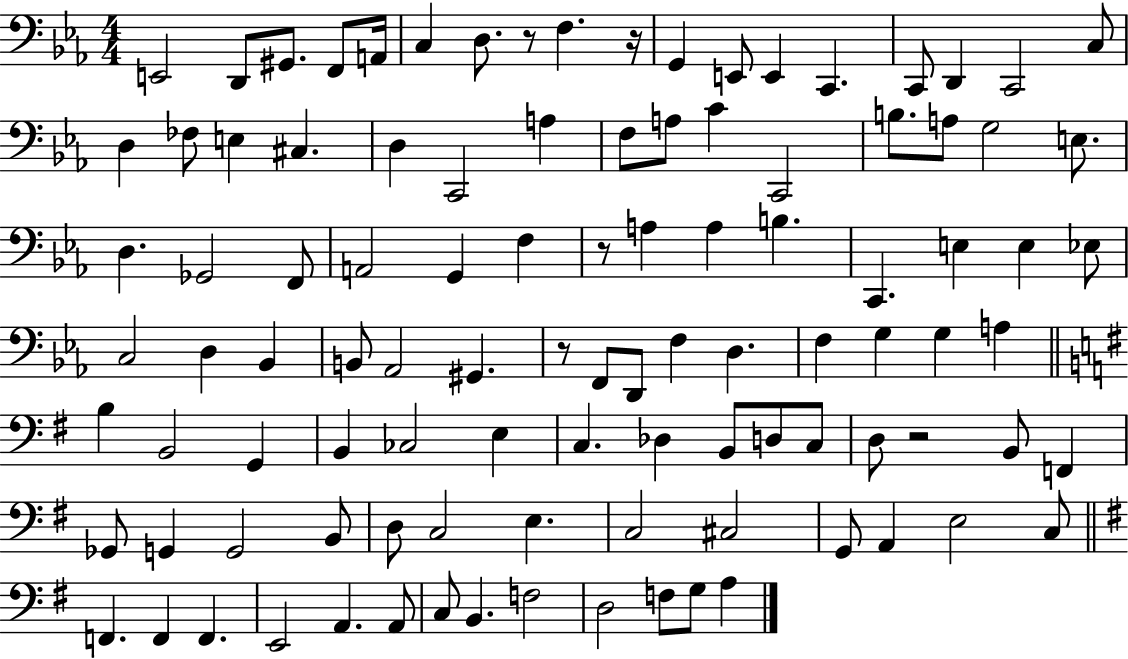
{
  \clef bass
  \numericTimeSignature
  \time 4/4
  \key ees \major
  e,2 d,8 gis,8. f,8 a,16 | c4 d8. r8 f4. r16 | g,4 e,8 e,4 c,4. | c,8 d,4 c,2 c8 | \break d4 fes8 e4 cis4. | d4 c,2 a4 | f8 a8 c'4 c,2 | b8. a8 g2 e8. | \break d4. ges,2 f,8 | a,2 g,4 f4 | r8 a4 a4 b4. | c,4. e4 e4 ees8 | \break c2 d4 bes,4 | b,8 aes,2 gis,4. | r8 f,8 d,8 f4 d4. | f4 g4 g4 a4 | \break \bar "||" \break \key g \major b4 b,2 g,4 | b,4 ces2 e4 | c4. des4 b,8 d8 c8 | d8 r2 b,8 f,4 | \break ges,8 g,4 g,2 b,8 | d8 c2 e4. | c2 cis2 | g,8 a,4 e2 c8 | \break \bar "||" \break \key g \major f,4. f,4 f,4. | e,2 a,4. a,8 | c8 b,4. f2 | d2 f8 g8 a4 | \break \bar "|."
}